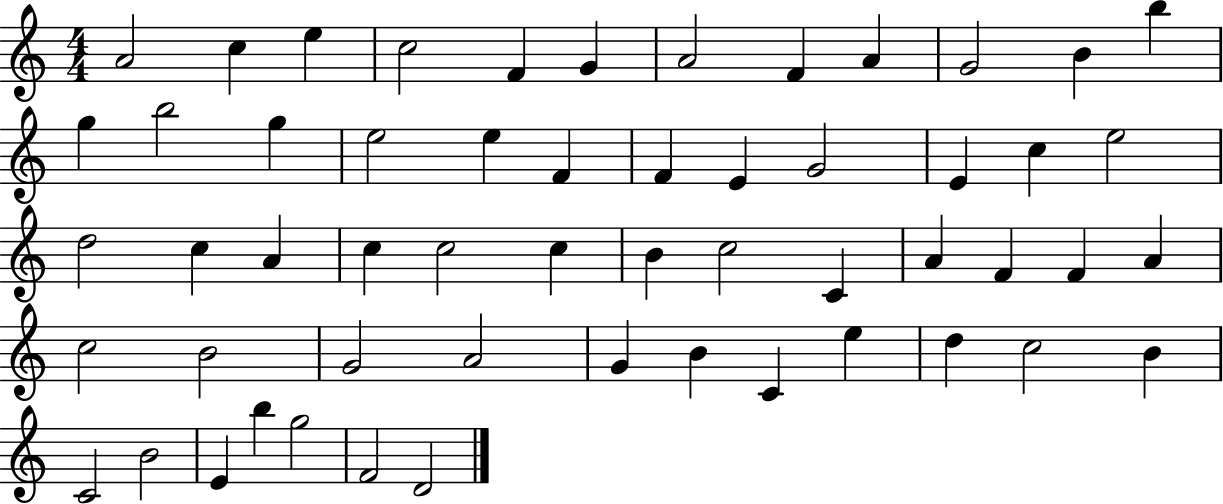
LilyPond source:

{
  \clef treble
  \numericTimeSignature
  \time 4/4
  \key c \major
  a'2 c''4 e''4 | c''2 f'4 g'4 | a'2 f'4 a'4 | g'2 b'4 b''4 | \break g''4 b''2 g''4 | e''2 e''4 f'4 | f'4 e'4 g'2 | e'4 c''4 e''2 | \break d''2 c''4 a'4 | c''4 c''2 c''4 | b'4 c''2 c'4 | a'4 f'4 f'4 a'4 | \break c''2 b'2 | g'2 a'2 | g'4 b'4 c'4 e''4 | d''4 c''2 b'4 | \break c'2 b'2 | e'4 b''4 g''2 | f'2 d'2 | \bar "|."
}